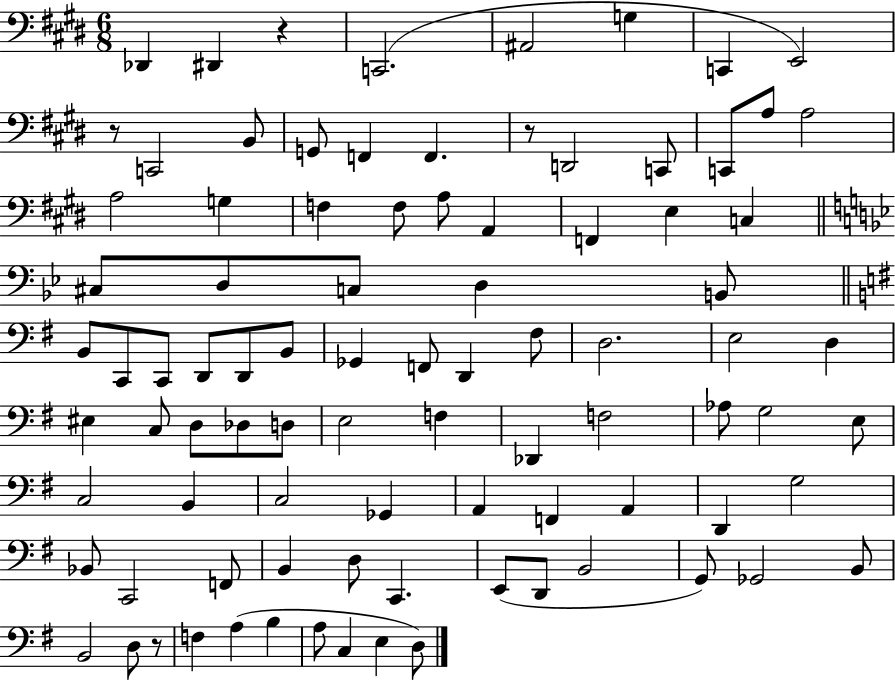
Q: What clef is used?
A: bass